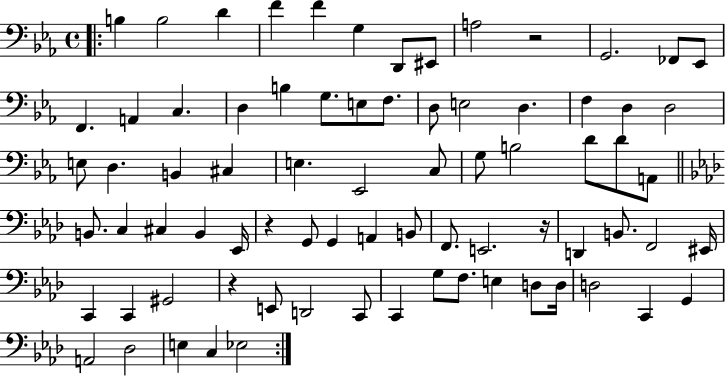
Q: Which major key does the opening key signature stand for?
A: Eb major